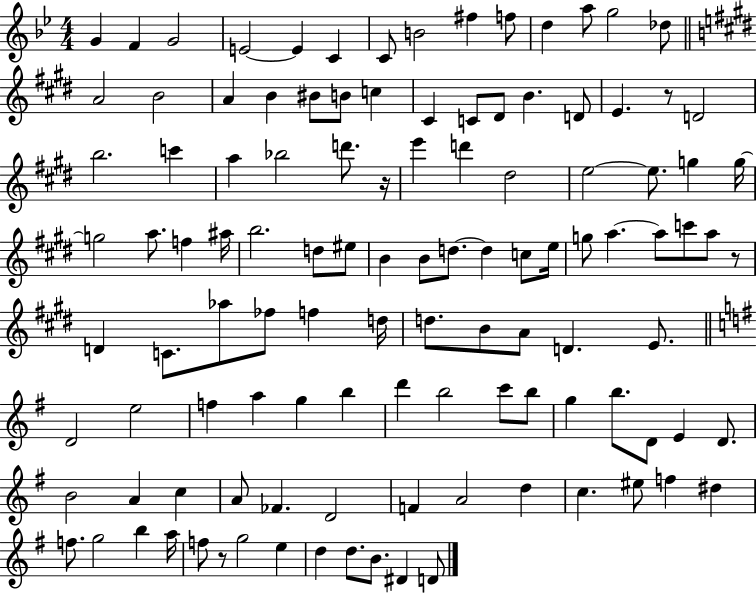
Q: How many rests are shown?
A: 4